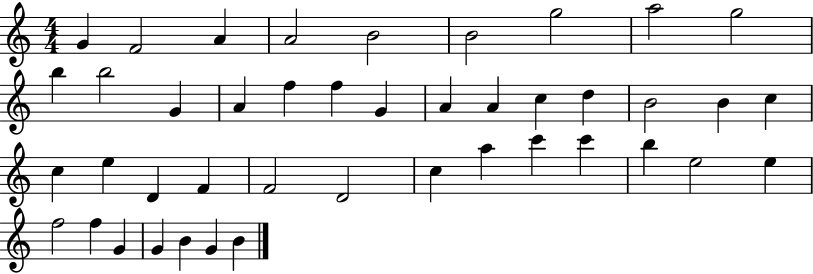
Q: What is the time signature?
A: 4/4